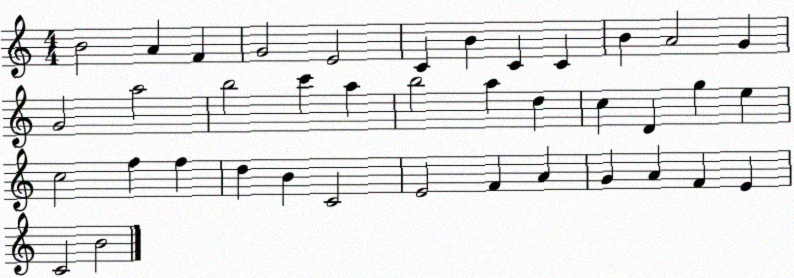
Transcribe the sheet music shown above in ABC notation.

X:1
T:
M:4/4
L:1/8
K:C
B4 A2 F2 | G4 E4 | C2 B2 C2 C2 | B2 A4 G2 |
G4 a4 | b4 c'2 a2 | b4 a2 d2 | c2 D2 g2 e2 |
c4 f2 f2 | d2 B2 C4 | E4 F2 A2 | G2 A2 F2 E2 |
C4 B4 |]